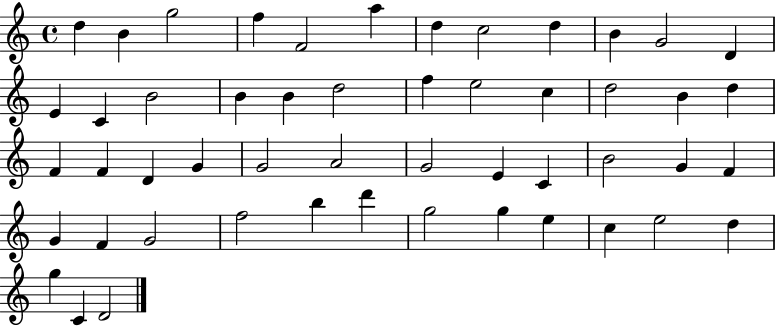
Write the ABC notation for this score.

X:1
T:
M:C
L:1/8
K:C
d2 B2 g4 | f2 F4 a2 | d2 c4 d2 | B2 G4 D2 |
E2 C2 B4 | B2 B2 d4 | f2 e4 c2 | d4 B2 d2 |
F2 F2 D2 G2 | G4 A4 | G4 E2 C2 | B4 G2 F2 |
G2 F2 G4 | f4 b2 d'2 | g4 g2 e2 | c2 e4 d2 |
g2 C2 D4 |]